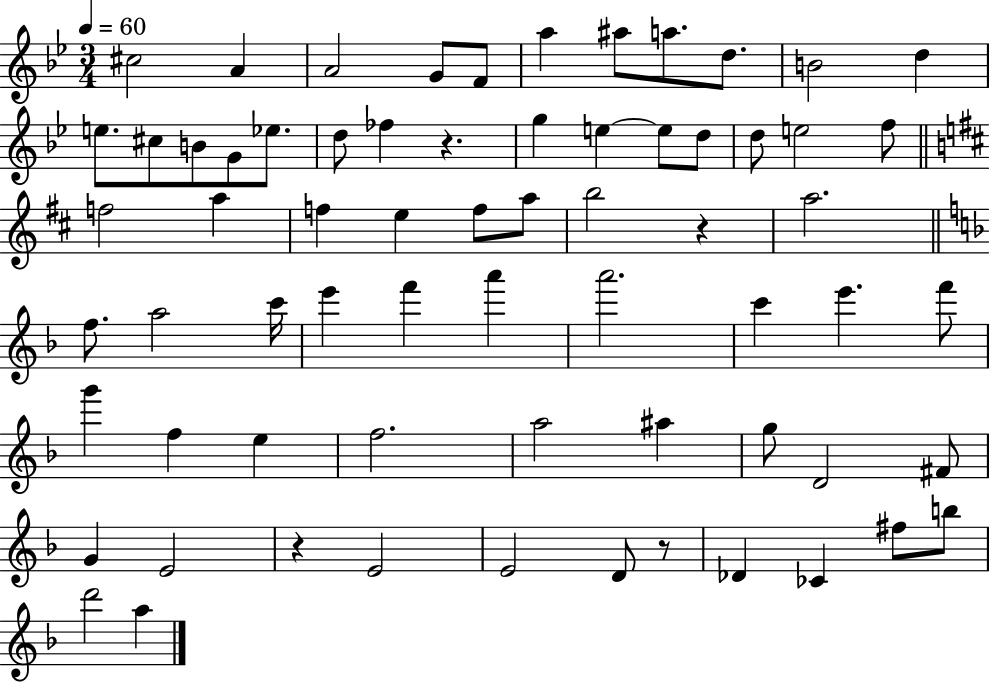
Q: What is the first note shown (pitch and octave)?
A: C#5